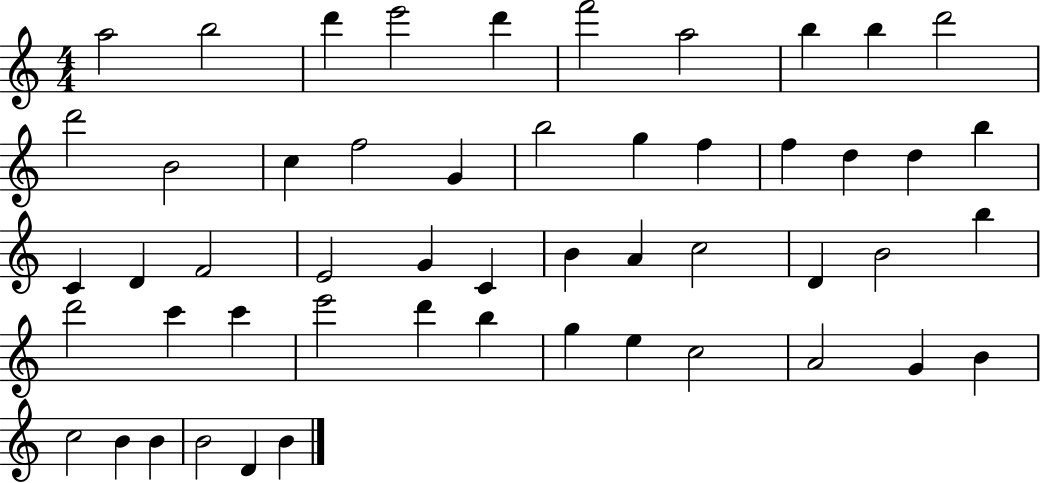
X:1
T:
M:4/4
L:1/8
K:C
a4 b4 | d'2 e'4 d'2 | f'4 a4 | b2 b2 d'4 |
d'4 B4 | c2 f4 G2 | b4 g2 f2 | f2 d2 d2 b2 |
C2 D2 F4 | E4 G2 C2 | B2 A2 c4 | D2 B4 b2 |
d'4 c'2 c'2 | e'4 d'2 b2 | g2 e2 c4 | A4 G2 B2 |
c4 B2 B2 | B4 D2 B2 |]